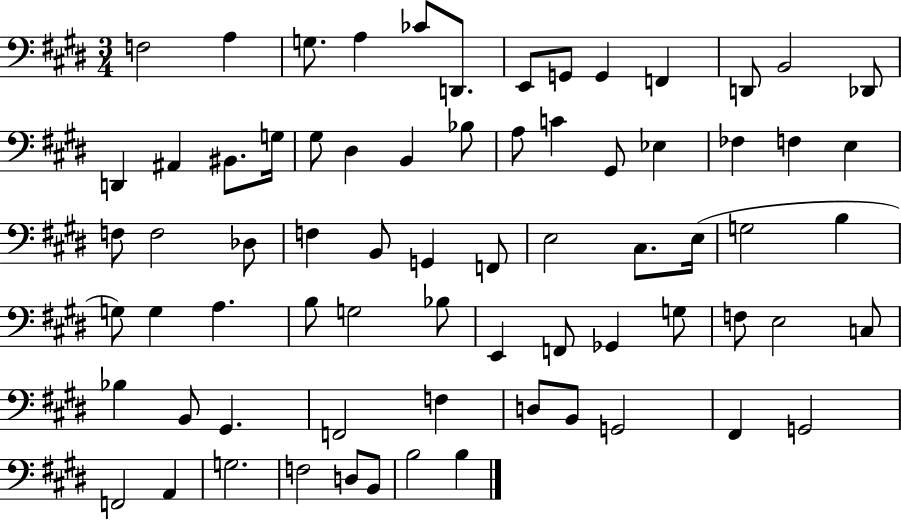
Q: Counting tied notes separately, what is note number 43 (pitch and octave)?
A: A3